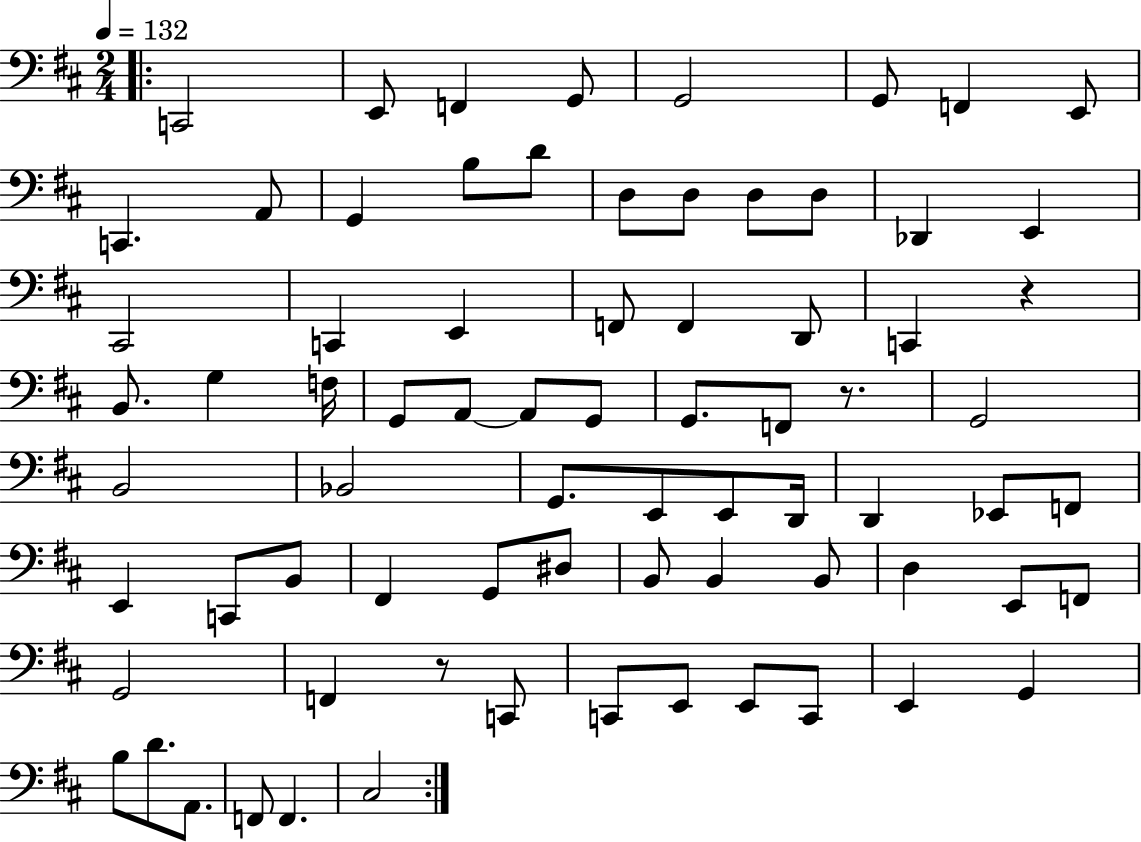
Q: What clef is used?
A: bass